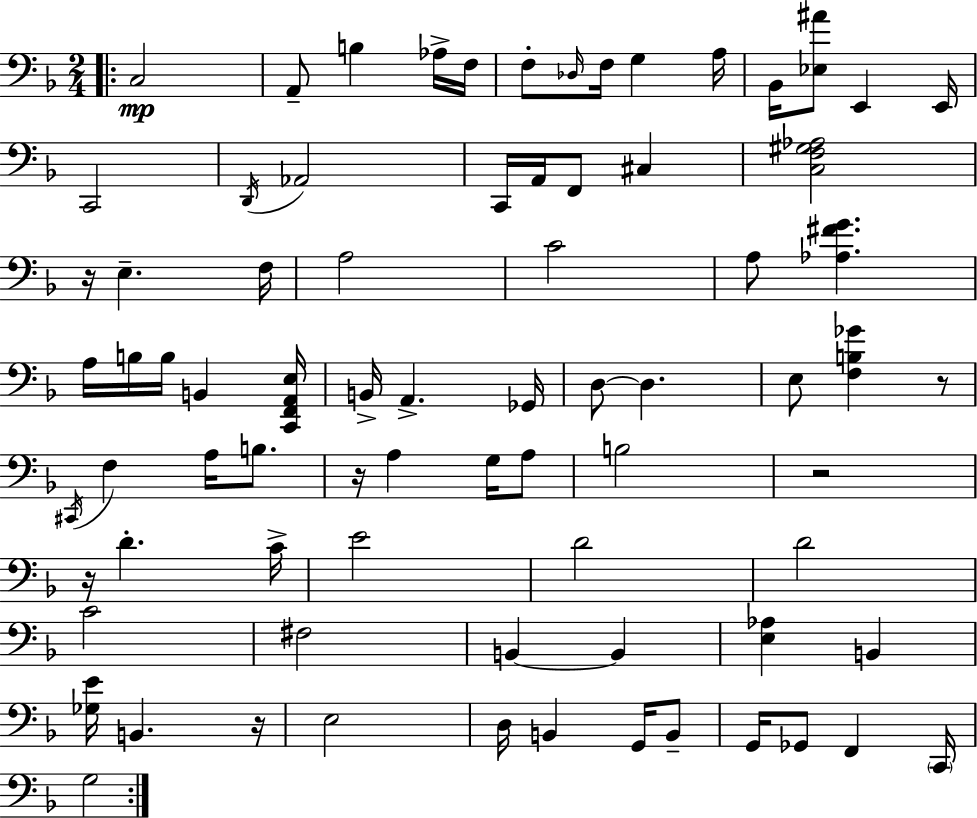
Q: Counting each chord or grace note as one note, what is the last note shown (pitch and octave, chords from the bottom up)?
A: G3